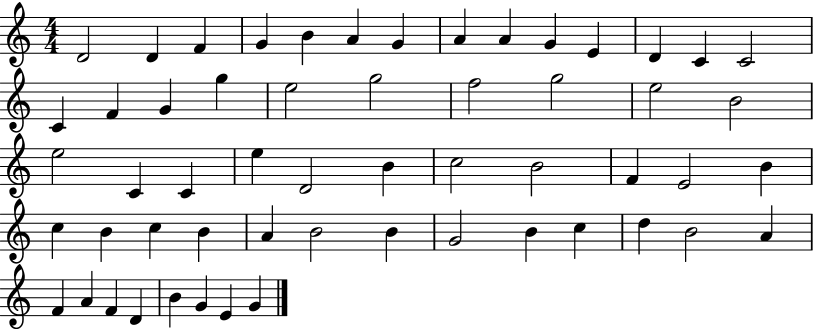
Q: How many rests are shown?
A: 0